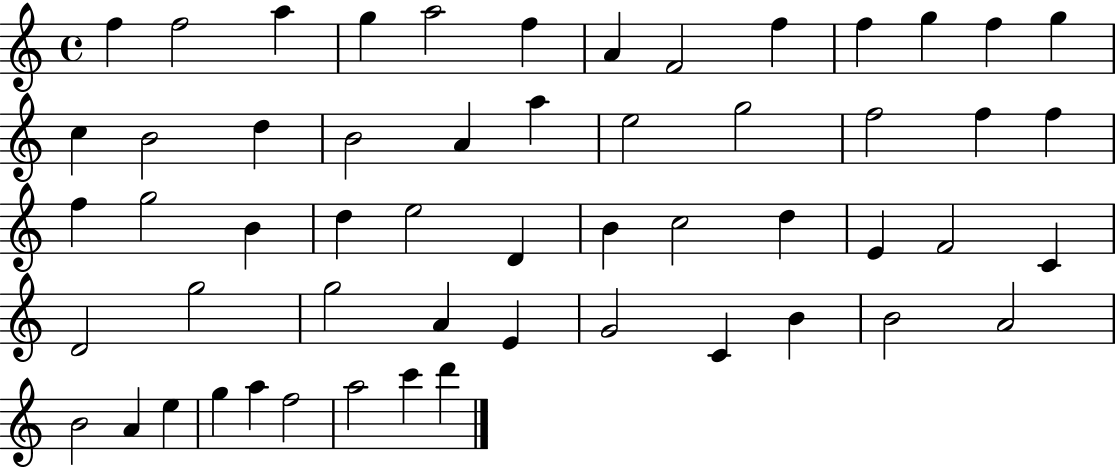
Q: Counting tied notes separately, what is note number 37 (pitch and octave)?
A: D4